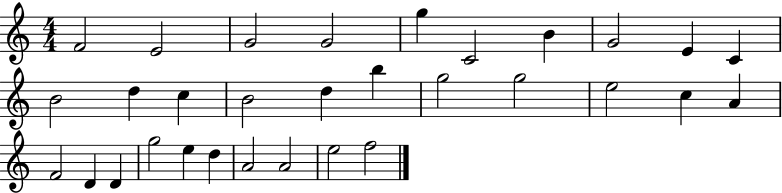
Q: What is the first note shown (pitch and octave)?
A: F4